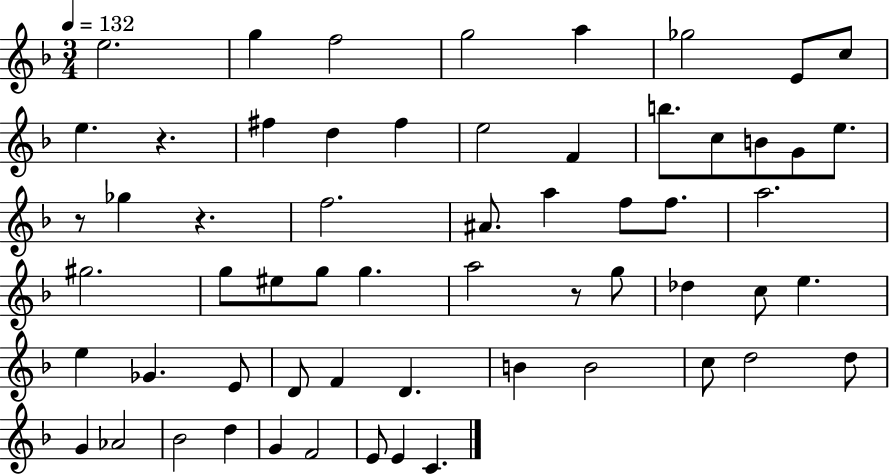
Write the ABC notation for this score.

X:1
T:
M:3/4
L:1/8
Q:1/4=132
K:F
e6 | g2 f4 | g4 a2 | _g4 E c |
e3 z3 | ^f2 d2 ^f2 | e4 F2 | =b3/2 c =B G e3/2 |
z _g2 z3 | f6 | ^A3/2 =a2 f f3/2 | a6 |
^g6 | g ^e g g3 | a4 z g | _d2 c e3 |
e2 _G3 E | D F2 D3 | =B2 =B4 | c d4 d |
G2 _A4 | B4 d2 | G2 F4 | E E2 C3 |]